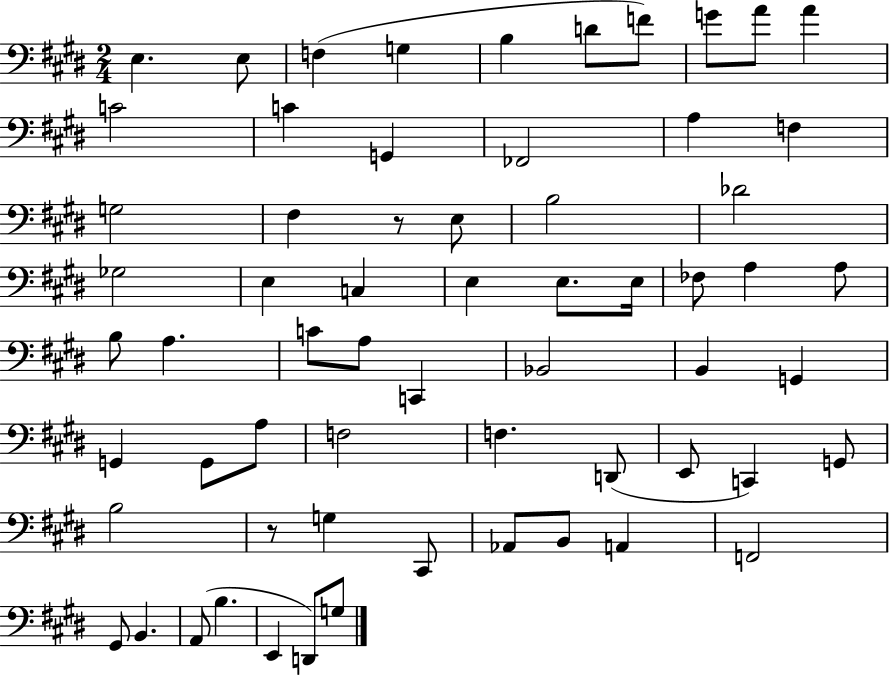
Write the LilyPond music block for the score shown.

{
  \clef bass
  \numericTimeSignature
  \time 2/4
  \key e \major
  e4. e8 | f4( g4 | b4 d'8 f'8) | g'8 a'8 a'4 | \break c'2 | c'4 g,4 | fes,2 | a4 f4 | \break g2 | fis4 r8 e8 | b2 | des'2 | \break ges2 | e4 c4 | e4 e8. e16 | fes8 a4 a8 | \break b8 a4. | c'8 a8 c,4 | bes,2 | b,4 g,4 | \break g,4 g,8 a8 | f2 | f4. d,8( | e,8 c,4) g,8 | \break b2 | r8 g4 cis,8 | aes,8 b,8 a,4 | f,2 | \break gis,8 b,4. | a,8( b4. | e,4 d,8) g8 | \bar "|."
}